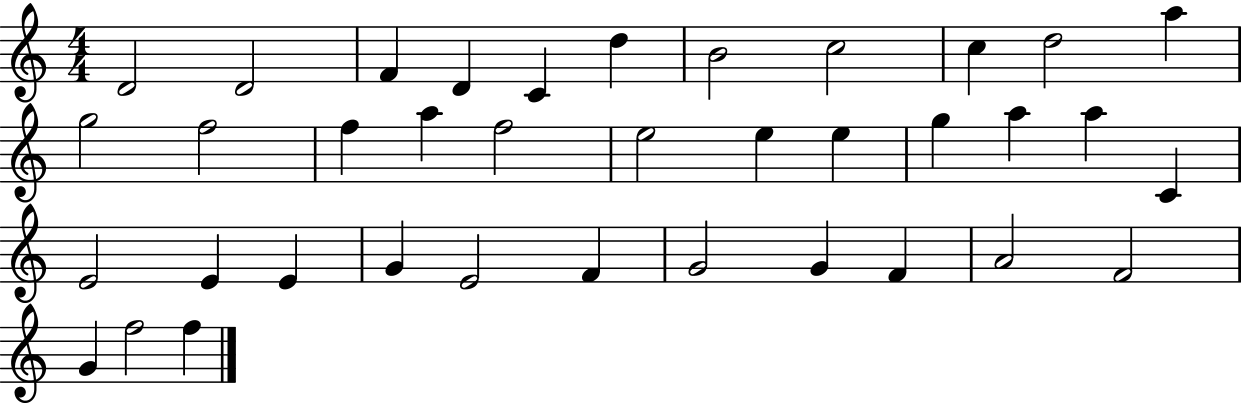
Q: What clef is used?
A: treble